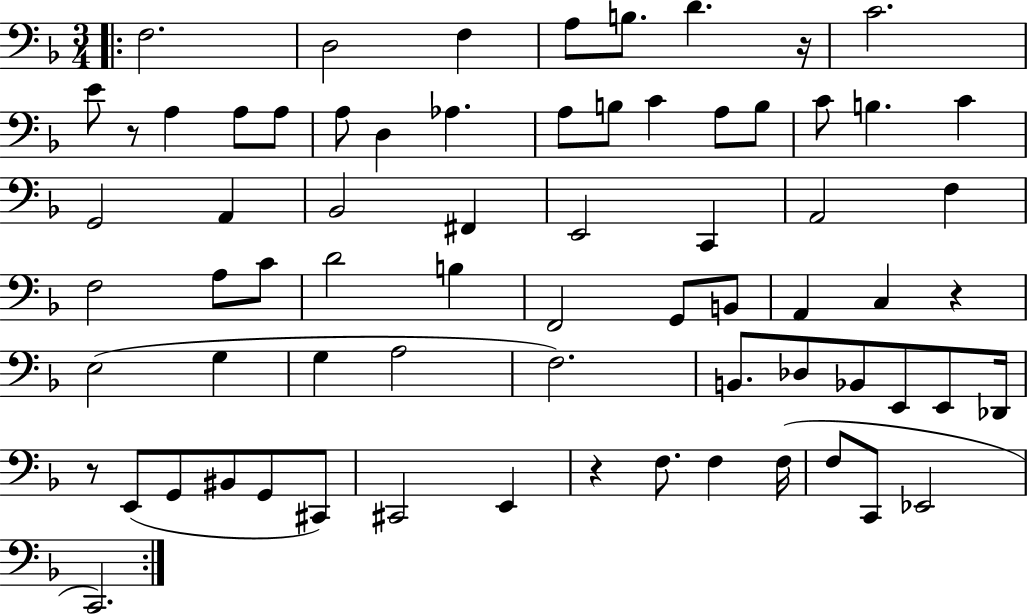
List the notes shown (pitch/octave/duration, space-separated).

F3/h. D3/h F3/q A3/e B3/e. D4/q. R/s C4/h. E4/e R/e A3/q A3/e A3/e A3/e D3/q Ab3/q. A3/e B3/e C4/q A3/e B3/e C4/e B3/q. C4/q G2/h A2/q Bb2/h F#2/q E2/h C2/q A2/h F3/q F3/h A3/e C4/e D4/h B3/q F2/h G2/e B2/e A2/q C3/q R/q E3/h G3/q G3/q A3/h F3/h. B2/e. Db3/e Bb2/e E2/e E2/e Db2/s R/e E2/e G2/e B#2/e G2/e C#2/e C#2/h E2/q R/q F3/e. F3/q F3/s F3/e C2/e Eb2/h C2/h.